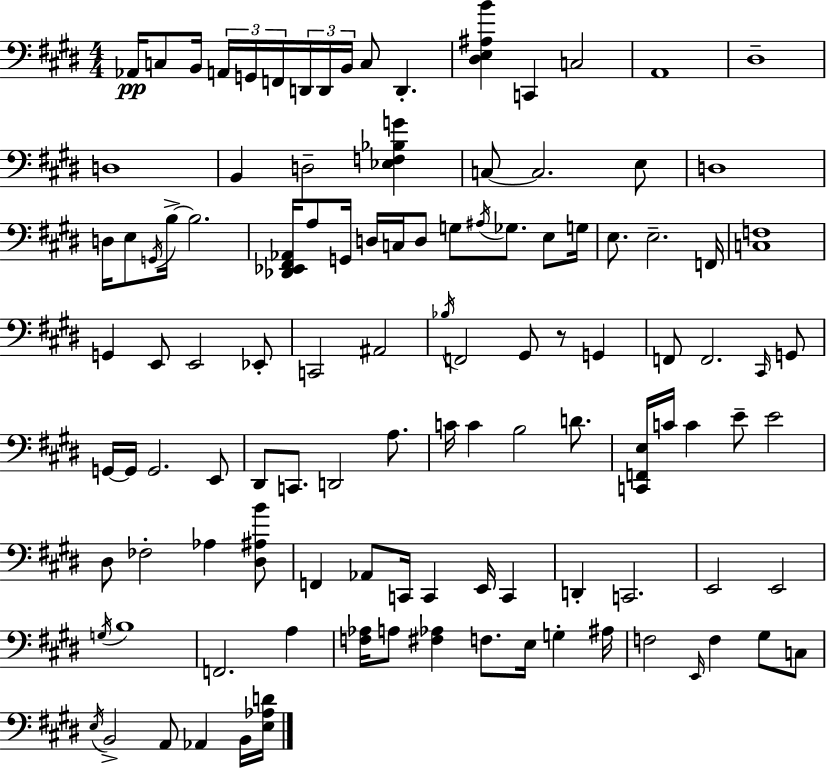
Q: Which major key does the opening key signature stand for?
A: E major